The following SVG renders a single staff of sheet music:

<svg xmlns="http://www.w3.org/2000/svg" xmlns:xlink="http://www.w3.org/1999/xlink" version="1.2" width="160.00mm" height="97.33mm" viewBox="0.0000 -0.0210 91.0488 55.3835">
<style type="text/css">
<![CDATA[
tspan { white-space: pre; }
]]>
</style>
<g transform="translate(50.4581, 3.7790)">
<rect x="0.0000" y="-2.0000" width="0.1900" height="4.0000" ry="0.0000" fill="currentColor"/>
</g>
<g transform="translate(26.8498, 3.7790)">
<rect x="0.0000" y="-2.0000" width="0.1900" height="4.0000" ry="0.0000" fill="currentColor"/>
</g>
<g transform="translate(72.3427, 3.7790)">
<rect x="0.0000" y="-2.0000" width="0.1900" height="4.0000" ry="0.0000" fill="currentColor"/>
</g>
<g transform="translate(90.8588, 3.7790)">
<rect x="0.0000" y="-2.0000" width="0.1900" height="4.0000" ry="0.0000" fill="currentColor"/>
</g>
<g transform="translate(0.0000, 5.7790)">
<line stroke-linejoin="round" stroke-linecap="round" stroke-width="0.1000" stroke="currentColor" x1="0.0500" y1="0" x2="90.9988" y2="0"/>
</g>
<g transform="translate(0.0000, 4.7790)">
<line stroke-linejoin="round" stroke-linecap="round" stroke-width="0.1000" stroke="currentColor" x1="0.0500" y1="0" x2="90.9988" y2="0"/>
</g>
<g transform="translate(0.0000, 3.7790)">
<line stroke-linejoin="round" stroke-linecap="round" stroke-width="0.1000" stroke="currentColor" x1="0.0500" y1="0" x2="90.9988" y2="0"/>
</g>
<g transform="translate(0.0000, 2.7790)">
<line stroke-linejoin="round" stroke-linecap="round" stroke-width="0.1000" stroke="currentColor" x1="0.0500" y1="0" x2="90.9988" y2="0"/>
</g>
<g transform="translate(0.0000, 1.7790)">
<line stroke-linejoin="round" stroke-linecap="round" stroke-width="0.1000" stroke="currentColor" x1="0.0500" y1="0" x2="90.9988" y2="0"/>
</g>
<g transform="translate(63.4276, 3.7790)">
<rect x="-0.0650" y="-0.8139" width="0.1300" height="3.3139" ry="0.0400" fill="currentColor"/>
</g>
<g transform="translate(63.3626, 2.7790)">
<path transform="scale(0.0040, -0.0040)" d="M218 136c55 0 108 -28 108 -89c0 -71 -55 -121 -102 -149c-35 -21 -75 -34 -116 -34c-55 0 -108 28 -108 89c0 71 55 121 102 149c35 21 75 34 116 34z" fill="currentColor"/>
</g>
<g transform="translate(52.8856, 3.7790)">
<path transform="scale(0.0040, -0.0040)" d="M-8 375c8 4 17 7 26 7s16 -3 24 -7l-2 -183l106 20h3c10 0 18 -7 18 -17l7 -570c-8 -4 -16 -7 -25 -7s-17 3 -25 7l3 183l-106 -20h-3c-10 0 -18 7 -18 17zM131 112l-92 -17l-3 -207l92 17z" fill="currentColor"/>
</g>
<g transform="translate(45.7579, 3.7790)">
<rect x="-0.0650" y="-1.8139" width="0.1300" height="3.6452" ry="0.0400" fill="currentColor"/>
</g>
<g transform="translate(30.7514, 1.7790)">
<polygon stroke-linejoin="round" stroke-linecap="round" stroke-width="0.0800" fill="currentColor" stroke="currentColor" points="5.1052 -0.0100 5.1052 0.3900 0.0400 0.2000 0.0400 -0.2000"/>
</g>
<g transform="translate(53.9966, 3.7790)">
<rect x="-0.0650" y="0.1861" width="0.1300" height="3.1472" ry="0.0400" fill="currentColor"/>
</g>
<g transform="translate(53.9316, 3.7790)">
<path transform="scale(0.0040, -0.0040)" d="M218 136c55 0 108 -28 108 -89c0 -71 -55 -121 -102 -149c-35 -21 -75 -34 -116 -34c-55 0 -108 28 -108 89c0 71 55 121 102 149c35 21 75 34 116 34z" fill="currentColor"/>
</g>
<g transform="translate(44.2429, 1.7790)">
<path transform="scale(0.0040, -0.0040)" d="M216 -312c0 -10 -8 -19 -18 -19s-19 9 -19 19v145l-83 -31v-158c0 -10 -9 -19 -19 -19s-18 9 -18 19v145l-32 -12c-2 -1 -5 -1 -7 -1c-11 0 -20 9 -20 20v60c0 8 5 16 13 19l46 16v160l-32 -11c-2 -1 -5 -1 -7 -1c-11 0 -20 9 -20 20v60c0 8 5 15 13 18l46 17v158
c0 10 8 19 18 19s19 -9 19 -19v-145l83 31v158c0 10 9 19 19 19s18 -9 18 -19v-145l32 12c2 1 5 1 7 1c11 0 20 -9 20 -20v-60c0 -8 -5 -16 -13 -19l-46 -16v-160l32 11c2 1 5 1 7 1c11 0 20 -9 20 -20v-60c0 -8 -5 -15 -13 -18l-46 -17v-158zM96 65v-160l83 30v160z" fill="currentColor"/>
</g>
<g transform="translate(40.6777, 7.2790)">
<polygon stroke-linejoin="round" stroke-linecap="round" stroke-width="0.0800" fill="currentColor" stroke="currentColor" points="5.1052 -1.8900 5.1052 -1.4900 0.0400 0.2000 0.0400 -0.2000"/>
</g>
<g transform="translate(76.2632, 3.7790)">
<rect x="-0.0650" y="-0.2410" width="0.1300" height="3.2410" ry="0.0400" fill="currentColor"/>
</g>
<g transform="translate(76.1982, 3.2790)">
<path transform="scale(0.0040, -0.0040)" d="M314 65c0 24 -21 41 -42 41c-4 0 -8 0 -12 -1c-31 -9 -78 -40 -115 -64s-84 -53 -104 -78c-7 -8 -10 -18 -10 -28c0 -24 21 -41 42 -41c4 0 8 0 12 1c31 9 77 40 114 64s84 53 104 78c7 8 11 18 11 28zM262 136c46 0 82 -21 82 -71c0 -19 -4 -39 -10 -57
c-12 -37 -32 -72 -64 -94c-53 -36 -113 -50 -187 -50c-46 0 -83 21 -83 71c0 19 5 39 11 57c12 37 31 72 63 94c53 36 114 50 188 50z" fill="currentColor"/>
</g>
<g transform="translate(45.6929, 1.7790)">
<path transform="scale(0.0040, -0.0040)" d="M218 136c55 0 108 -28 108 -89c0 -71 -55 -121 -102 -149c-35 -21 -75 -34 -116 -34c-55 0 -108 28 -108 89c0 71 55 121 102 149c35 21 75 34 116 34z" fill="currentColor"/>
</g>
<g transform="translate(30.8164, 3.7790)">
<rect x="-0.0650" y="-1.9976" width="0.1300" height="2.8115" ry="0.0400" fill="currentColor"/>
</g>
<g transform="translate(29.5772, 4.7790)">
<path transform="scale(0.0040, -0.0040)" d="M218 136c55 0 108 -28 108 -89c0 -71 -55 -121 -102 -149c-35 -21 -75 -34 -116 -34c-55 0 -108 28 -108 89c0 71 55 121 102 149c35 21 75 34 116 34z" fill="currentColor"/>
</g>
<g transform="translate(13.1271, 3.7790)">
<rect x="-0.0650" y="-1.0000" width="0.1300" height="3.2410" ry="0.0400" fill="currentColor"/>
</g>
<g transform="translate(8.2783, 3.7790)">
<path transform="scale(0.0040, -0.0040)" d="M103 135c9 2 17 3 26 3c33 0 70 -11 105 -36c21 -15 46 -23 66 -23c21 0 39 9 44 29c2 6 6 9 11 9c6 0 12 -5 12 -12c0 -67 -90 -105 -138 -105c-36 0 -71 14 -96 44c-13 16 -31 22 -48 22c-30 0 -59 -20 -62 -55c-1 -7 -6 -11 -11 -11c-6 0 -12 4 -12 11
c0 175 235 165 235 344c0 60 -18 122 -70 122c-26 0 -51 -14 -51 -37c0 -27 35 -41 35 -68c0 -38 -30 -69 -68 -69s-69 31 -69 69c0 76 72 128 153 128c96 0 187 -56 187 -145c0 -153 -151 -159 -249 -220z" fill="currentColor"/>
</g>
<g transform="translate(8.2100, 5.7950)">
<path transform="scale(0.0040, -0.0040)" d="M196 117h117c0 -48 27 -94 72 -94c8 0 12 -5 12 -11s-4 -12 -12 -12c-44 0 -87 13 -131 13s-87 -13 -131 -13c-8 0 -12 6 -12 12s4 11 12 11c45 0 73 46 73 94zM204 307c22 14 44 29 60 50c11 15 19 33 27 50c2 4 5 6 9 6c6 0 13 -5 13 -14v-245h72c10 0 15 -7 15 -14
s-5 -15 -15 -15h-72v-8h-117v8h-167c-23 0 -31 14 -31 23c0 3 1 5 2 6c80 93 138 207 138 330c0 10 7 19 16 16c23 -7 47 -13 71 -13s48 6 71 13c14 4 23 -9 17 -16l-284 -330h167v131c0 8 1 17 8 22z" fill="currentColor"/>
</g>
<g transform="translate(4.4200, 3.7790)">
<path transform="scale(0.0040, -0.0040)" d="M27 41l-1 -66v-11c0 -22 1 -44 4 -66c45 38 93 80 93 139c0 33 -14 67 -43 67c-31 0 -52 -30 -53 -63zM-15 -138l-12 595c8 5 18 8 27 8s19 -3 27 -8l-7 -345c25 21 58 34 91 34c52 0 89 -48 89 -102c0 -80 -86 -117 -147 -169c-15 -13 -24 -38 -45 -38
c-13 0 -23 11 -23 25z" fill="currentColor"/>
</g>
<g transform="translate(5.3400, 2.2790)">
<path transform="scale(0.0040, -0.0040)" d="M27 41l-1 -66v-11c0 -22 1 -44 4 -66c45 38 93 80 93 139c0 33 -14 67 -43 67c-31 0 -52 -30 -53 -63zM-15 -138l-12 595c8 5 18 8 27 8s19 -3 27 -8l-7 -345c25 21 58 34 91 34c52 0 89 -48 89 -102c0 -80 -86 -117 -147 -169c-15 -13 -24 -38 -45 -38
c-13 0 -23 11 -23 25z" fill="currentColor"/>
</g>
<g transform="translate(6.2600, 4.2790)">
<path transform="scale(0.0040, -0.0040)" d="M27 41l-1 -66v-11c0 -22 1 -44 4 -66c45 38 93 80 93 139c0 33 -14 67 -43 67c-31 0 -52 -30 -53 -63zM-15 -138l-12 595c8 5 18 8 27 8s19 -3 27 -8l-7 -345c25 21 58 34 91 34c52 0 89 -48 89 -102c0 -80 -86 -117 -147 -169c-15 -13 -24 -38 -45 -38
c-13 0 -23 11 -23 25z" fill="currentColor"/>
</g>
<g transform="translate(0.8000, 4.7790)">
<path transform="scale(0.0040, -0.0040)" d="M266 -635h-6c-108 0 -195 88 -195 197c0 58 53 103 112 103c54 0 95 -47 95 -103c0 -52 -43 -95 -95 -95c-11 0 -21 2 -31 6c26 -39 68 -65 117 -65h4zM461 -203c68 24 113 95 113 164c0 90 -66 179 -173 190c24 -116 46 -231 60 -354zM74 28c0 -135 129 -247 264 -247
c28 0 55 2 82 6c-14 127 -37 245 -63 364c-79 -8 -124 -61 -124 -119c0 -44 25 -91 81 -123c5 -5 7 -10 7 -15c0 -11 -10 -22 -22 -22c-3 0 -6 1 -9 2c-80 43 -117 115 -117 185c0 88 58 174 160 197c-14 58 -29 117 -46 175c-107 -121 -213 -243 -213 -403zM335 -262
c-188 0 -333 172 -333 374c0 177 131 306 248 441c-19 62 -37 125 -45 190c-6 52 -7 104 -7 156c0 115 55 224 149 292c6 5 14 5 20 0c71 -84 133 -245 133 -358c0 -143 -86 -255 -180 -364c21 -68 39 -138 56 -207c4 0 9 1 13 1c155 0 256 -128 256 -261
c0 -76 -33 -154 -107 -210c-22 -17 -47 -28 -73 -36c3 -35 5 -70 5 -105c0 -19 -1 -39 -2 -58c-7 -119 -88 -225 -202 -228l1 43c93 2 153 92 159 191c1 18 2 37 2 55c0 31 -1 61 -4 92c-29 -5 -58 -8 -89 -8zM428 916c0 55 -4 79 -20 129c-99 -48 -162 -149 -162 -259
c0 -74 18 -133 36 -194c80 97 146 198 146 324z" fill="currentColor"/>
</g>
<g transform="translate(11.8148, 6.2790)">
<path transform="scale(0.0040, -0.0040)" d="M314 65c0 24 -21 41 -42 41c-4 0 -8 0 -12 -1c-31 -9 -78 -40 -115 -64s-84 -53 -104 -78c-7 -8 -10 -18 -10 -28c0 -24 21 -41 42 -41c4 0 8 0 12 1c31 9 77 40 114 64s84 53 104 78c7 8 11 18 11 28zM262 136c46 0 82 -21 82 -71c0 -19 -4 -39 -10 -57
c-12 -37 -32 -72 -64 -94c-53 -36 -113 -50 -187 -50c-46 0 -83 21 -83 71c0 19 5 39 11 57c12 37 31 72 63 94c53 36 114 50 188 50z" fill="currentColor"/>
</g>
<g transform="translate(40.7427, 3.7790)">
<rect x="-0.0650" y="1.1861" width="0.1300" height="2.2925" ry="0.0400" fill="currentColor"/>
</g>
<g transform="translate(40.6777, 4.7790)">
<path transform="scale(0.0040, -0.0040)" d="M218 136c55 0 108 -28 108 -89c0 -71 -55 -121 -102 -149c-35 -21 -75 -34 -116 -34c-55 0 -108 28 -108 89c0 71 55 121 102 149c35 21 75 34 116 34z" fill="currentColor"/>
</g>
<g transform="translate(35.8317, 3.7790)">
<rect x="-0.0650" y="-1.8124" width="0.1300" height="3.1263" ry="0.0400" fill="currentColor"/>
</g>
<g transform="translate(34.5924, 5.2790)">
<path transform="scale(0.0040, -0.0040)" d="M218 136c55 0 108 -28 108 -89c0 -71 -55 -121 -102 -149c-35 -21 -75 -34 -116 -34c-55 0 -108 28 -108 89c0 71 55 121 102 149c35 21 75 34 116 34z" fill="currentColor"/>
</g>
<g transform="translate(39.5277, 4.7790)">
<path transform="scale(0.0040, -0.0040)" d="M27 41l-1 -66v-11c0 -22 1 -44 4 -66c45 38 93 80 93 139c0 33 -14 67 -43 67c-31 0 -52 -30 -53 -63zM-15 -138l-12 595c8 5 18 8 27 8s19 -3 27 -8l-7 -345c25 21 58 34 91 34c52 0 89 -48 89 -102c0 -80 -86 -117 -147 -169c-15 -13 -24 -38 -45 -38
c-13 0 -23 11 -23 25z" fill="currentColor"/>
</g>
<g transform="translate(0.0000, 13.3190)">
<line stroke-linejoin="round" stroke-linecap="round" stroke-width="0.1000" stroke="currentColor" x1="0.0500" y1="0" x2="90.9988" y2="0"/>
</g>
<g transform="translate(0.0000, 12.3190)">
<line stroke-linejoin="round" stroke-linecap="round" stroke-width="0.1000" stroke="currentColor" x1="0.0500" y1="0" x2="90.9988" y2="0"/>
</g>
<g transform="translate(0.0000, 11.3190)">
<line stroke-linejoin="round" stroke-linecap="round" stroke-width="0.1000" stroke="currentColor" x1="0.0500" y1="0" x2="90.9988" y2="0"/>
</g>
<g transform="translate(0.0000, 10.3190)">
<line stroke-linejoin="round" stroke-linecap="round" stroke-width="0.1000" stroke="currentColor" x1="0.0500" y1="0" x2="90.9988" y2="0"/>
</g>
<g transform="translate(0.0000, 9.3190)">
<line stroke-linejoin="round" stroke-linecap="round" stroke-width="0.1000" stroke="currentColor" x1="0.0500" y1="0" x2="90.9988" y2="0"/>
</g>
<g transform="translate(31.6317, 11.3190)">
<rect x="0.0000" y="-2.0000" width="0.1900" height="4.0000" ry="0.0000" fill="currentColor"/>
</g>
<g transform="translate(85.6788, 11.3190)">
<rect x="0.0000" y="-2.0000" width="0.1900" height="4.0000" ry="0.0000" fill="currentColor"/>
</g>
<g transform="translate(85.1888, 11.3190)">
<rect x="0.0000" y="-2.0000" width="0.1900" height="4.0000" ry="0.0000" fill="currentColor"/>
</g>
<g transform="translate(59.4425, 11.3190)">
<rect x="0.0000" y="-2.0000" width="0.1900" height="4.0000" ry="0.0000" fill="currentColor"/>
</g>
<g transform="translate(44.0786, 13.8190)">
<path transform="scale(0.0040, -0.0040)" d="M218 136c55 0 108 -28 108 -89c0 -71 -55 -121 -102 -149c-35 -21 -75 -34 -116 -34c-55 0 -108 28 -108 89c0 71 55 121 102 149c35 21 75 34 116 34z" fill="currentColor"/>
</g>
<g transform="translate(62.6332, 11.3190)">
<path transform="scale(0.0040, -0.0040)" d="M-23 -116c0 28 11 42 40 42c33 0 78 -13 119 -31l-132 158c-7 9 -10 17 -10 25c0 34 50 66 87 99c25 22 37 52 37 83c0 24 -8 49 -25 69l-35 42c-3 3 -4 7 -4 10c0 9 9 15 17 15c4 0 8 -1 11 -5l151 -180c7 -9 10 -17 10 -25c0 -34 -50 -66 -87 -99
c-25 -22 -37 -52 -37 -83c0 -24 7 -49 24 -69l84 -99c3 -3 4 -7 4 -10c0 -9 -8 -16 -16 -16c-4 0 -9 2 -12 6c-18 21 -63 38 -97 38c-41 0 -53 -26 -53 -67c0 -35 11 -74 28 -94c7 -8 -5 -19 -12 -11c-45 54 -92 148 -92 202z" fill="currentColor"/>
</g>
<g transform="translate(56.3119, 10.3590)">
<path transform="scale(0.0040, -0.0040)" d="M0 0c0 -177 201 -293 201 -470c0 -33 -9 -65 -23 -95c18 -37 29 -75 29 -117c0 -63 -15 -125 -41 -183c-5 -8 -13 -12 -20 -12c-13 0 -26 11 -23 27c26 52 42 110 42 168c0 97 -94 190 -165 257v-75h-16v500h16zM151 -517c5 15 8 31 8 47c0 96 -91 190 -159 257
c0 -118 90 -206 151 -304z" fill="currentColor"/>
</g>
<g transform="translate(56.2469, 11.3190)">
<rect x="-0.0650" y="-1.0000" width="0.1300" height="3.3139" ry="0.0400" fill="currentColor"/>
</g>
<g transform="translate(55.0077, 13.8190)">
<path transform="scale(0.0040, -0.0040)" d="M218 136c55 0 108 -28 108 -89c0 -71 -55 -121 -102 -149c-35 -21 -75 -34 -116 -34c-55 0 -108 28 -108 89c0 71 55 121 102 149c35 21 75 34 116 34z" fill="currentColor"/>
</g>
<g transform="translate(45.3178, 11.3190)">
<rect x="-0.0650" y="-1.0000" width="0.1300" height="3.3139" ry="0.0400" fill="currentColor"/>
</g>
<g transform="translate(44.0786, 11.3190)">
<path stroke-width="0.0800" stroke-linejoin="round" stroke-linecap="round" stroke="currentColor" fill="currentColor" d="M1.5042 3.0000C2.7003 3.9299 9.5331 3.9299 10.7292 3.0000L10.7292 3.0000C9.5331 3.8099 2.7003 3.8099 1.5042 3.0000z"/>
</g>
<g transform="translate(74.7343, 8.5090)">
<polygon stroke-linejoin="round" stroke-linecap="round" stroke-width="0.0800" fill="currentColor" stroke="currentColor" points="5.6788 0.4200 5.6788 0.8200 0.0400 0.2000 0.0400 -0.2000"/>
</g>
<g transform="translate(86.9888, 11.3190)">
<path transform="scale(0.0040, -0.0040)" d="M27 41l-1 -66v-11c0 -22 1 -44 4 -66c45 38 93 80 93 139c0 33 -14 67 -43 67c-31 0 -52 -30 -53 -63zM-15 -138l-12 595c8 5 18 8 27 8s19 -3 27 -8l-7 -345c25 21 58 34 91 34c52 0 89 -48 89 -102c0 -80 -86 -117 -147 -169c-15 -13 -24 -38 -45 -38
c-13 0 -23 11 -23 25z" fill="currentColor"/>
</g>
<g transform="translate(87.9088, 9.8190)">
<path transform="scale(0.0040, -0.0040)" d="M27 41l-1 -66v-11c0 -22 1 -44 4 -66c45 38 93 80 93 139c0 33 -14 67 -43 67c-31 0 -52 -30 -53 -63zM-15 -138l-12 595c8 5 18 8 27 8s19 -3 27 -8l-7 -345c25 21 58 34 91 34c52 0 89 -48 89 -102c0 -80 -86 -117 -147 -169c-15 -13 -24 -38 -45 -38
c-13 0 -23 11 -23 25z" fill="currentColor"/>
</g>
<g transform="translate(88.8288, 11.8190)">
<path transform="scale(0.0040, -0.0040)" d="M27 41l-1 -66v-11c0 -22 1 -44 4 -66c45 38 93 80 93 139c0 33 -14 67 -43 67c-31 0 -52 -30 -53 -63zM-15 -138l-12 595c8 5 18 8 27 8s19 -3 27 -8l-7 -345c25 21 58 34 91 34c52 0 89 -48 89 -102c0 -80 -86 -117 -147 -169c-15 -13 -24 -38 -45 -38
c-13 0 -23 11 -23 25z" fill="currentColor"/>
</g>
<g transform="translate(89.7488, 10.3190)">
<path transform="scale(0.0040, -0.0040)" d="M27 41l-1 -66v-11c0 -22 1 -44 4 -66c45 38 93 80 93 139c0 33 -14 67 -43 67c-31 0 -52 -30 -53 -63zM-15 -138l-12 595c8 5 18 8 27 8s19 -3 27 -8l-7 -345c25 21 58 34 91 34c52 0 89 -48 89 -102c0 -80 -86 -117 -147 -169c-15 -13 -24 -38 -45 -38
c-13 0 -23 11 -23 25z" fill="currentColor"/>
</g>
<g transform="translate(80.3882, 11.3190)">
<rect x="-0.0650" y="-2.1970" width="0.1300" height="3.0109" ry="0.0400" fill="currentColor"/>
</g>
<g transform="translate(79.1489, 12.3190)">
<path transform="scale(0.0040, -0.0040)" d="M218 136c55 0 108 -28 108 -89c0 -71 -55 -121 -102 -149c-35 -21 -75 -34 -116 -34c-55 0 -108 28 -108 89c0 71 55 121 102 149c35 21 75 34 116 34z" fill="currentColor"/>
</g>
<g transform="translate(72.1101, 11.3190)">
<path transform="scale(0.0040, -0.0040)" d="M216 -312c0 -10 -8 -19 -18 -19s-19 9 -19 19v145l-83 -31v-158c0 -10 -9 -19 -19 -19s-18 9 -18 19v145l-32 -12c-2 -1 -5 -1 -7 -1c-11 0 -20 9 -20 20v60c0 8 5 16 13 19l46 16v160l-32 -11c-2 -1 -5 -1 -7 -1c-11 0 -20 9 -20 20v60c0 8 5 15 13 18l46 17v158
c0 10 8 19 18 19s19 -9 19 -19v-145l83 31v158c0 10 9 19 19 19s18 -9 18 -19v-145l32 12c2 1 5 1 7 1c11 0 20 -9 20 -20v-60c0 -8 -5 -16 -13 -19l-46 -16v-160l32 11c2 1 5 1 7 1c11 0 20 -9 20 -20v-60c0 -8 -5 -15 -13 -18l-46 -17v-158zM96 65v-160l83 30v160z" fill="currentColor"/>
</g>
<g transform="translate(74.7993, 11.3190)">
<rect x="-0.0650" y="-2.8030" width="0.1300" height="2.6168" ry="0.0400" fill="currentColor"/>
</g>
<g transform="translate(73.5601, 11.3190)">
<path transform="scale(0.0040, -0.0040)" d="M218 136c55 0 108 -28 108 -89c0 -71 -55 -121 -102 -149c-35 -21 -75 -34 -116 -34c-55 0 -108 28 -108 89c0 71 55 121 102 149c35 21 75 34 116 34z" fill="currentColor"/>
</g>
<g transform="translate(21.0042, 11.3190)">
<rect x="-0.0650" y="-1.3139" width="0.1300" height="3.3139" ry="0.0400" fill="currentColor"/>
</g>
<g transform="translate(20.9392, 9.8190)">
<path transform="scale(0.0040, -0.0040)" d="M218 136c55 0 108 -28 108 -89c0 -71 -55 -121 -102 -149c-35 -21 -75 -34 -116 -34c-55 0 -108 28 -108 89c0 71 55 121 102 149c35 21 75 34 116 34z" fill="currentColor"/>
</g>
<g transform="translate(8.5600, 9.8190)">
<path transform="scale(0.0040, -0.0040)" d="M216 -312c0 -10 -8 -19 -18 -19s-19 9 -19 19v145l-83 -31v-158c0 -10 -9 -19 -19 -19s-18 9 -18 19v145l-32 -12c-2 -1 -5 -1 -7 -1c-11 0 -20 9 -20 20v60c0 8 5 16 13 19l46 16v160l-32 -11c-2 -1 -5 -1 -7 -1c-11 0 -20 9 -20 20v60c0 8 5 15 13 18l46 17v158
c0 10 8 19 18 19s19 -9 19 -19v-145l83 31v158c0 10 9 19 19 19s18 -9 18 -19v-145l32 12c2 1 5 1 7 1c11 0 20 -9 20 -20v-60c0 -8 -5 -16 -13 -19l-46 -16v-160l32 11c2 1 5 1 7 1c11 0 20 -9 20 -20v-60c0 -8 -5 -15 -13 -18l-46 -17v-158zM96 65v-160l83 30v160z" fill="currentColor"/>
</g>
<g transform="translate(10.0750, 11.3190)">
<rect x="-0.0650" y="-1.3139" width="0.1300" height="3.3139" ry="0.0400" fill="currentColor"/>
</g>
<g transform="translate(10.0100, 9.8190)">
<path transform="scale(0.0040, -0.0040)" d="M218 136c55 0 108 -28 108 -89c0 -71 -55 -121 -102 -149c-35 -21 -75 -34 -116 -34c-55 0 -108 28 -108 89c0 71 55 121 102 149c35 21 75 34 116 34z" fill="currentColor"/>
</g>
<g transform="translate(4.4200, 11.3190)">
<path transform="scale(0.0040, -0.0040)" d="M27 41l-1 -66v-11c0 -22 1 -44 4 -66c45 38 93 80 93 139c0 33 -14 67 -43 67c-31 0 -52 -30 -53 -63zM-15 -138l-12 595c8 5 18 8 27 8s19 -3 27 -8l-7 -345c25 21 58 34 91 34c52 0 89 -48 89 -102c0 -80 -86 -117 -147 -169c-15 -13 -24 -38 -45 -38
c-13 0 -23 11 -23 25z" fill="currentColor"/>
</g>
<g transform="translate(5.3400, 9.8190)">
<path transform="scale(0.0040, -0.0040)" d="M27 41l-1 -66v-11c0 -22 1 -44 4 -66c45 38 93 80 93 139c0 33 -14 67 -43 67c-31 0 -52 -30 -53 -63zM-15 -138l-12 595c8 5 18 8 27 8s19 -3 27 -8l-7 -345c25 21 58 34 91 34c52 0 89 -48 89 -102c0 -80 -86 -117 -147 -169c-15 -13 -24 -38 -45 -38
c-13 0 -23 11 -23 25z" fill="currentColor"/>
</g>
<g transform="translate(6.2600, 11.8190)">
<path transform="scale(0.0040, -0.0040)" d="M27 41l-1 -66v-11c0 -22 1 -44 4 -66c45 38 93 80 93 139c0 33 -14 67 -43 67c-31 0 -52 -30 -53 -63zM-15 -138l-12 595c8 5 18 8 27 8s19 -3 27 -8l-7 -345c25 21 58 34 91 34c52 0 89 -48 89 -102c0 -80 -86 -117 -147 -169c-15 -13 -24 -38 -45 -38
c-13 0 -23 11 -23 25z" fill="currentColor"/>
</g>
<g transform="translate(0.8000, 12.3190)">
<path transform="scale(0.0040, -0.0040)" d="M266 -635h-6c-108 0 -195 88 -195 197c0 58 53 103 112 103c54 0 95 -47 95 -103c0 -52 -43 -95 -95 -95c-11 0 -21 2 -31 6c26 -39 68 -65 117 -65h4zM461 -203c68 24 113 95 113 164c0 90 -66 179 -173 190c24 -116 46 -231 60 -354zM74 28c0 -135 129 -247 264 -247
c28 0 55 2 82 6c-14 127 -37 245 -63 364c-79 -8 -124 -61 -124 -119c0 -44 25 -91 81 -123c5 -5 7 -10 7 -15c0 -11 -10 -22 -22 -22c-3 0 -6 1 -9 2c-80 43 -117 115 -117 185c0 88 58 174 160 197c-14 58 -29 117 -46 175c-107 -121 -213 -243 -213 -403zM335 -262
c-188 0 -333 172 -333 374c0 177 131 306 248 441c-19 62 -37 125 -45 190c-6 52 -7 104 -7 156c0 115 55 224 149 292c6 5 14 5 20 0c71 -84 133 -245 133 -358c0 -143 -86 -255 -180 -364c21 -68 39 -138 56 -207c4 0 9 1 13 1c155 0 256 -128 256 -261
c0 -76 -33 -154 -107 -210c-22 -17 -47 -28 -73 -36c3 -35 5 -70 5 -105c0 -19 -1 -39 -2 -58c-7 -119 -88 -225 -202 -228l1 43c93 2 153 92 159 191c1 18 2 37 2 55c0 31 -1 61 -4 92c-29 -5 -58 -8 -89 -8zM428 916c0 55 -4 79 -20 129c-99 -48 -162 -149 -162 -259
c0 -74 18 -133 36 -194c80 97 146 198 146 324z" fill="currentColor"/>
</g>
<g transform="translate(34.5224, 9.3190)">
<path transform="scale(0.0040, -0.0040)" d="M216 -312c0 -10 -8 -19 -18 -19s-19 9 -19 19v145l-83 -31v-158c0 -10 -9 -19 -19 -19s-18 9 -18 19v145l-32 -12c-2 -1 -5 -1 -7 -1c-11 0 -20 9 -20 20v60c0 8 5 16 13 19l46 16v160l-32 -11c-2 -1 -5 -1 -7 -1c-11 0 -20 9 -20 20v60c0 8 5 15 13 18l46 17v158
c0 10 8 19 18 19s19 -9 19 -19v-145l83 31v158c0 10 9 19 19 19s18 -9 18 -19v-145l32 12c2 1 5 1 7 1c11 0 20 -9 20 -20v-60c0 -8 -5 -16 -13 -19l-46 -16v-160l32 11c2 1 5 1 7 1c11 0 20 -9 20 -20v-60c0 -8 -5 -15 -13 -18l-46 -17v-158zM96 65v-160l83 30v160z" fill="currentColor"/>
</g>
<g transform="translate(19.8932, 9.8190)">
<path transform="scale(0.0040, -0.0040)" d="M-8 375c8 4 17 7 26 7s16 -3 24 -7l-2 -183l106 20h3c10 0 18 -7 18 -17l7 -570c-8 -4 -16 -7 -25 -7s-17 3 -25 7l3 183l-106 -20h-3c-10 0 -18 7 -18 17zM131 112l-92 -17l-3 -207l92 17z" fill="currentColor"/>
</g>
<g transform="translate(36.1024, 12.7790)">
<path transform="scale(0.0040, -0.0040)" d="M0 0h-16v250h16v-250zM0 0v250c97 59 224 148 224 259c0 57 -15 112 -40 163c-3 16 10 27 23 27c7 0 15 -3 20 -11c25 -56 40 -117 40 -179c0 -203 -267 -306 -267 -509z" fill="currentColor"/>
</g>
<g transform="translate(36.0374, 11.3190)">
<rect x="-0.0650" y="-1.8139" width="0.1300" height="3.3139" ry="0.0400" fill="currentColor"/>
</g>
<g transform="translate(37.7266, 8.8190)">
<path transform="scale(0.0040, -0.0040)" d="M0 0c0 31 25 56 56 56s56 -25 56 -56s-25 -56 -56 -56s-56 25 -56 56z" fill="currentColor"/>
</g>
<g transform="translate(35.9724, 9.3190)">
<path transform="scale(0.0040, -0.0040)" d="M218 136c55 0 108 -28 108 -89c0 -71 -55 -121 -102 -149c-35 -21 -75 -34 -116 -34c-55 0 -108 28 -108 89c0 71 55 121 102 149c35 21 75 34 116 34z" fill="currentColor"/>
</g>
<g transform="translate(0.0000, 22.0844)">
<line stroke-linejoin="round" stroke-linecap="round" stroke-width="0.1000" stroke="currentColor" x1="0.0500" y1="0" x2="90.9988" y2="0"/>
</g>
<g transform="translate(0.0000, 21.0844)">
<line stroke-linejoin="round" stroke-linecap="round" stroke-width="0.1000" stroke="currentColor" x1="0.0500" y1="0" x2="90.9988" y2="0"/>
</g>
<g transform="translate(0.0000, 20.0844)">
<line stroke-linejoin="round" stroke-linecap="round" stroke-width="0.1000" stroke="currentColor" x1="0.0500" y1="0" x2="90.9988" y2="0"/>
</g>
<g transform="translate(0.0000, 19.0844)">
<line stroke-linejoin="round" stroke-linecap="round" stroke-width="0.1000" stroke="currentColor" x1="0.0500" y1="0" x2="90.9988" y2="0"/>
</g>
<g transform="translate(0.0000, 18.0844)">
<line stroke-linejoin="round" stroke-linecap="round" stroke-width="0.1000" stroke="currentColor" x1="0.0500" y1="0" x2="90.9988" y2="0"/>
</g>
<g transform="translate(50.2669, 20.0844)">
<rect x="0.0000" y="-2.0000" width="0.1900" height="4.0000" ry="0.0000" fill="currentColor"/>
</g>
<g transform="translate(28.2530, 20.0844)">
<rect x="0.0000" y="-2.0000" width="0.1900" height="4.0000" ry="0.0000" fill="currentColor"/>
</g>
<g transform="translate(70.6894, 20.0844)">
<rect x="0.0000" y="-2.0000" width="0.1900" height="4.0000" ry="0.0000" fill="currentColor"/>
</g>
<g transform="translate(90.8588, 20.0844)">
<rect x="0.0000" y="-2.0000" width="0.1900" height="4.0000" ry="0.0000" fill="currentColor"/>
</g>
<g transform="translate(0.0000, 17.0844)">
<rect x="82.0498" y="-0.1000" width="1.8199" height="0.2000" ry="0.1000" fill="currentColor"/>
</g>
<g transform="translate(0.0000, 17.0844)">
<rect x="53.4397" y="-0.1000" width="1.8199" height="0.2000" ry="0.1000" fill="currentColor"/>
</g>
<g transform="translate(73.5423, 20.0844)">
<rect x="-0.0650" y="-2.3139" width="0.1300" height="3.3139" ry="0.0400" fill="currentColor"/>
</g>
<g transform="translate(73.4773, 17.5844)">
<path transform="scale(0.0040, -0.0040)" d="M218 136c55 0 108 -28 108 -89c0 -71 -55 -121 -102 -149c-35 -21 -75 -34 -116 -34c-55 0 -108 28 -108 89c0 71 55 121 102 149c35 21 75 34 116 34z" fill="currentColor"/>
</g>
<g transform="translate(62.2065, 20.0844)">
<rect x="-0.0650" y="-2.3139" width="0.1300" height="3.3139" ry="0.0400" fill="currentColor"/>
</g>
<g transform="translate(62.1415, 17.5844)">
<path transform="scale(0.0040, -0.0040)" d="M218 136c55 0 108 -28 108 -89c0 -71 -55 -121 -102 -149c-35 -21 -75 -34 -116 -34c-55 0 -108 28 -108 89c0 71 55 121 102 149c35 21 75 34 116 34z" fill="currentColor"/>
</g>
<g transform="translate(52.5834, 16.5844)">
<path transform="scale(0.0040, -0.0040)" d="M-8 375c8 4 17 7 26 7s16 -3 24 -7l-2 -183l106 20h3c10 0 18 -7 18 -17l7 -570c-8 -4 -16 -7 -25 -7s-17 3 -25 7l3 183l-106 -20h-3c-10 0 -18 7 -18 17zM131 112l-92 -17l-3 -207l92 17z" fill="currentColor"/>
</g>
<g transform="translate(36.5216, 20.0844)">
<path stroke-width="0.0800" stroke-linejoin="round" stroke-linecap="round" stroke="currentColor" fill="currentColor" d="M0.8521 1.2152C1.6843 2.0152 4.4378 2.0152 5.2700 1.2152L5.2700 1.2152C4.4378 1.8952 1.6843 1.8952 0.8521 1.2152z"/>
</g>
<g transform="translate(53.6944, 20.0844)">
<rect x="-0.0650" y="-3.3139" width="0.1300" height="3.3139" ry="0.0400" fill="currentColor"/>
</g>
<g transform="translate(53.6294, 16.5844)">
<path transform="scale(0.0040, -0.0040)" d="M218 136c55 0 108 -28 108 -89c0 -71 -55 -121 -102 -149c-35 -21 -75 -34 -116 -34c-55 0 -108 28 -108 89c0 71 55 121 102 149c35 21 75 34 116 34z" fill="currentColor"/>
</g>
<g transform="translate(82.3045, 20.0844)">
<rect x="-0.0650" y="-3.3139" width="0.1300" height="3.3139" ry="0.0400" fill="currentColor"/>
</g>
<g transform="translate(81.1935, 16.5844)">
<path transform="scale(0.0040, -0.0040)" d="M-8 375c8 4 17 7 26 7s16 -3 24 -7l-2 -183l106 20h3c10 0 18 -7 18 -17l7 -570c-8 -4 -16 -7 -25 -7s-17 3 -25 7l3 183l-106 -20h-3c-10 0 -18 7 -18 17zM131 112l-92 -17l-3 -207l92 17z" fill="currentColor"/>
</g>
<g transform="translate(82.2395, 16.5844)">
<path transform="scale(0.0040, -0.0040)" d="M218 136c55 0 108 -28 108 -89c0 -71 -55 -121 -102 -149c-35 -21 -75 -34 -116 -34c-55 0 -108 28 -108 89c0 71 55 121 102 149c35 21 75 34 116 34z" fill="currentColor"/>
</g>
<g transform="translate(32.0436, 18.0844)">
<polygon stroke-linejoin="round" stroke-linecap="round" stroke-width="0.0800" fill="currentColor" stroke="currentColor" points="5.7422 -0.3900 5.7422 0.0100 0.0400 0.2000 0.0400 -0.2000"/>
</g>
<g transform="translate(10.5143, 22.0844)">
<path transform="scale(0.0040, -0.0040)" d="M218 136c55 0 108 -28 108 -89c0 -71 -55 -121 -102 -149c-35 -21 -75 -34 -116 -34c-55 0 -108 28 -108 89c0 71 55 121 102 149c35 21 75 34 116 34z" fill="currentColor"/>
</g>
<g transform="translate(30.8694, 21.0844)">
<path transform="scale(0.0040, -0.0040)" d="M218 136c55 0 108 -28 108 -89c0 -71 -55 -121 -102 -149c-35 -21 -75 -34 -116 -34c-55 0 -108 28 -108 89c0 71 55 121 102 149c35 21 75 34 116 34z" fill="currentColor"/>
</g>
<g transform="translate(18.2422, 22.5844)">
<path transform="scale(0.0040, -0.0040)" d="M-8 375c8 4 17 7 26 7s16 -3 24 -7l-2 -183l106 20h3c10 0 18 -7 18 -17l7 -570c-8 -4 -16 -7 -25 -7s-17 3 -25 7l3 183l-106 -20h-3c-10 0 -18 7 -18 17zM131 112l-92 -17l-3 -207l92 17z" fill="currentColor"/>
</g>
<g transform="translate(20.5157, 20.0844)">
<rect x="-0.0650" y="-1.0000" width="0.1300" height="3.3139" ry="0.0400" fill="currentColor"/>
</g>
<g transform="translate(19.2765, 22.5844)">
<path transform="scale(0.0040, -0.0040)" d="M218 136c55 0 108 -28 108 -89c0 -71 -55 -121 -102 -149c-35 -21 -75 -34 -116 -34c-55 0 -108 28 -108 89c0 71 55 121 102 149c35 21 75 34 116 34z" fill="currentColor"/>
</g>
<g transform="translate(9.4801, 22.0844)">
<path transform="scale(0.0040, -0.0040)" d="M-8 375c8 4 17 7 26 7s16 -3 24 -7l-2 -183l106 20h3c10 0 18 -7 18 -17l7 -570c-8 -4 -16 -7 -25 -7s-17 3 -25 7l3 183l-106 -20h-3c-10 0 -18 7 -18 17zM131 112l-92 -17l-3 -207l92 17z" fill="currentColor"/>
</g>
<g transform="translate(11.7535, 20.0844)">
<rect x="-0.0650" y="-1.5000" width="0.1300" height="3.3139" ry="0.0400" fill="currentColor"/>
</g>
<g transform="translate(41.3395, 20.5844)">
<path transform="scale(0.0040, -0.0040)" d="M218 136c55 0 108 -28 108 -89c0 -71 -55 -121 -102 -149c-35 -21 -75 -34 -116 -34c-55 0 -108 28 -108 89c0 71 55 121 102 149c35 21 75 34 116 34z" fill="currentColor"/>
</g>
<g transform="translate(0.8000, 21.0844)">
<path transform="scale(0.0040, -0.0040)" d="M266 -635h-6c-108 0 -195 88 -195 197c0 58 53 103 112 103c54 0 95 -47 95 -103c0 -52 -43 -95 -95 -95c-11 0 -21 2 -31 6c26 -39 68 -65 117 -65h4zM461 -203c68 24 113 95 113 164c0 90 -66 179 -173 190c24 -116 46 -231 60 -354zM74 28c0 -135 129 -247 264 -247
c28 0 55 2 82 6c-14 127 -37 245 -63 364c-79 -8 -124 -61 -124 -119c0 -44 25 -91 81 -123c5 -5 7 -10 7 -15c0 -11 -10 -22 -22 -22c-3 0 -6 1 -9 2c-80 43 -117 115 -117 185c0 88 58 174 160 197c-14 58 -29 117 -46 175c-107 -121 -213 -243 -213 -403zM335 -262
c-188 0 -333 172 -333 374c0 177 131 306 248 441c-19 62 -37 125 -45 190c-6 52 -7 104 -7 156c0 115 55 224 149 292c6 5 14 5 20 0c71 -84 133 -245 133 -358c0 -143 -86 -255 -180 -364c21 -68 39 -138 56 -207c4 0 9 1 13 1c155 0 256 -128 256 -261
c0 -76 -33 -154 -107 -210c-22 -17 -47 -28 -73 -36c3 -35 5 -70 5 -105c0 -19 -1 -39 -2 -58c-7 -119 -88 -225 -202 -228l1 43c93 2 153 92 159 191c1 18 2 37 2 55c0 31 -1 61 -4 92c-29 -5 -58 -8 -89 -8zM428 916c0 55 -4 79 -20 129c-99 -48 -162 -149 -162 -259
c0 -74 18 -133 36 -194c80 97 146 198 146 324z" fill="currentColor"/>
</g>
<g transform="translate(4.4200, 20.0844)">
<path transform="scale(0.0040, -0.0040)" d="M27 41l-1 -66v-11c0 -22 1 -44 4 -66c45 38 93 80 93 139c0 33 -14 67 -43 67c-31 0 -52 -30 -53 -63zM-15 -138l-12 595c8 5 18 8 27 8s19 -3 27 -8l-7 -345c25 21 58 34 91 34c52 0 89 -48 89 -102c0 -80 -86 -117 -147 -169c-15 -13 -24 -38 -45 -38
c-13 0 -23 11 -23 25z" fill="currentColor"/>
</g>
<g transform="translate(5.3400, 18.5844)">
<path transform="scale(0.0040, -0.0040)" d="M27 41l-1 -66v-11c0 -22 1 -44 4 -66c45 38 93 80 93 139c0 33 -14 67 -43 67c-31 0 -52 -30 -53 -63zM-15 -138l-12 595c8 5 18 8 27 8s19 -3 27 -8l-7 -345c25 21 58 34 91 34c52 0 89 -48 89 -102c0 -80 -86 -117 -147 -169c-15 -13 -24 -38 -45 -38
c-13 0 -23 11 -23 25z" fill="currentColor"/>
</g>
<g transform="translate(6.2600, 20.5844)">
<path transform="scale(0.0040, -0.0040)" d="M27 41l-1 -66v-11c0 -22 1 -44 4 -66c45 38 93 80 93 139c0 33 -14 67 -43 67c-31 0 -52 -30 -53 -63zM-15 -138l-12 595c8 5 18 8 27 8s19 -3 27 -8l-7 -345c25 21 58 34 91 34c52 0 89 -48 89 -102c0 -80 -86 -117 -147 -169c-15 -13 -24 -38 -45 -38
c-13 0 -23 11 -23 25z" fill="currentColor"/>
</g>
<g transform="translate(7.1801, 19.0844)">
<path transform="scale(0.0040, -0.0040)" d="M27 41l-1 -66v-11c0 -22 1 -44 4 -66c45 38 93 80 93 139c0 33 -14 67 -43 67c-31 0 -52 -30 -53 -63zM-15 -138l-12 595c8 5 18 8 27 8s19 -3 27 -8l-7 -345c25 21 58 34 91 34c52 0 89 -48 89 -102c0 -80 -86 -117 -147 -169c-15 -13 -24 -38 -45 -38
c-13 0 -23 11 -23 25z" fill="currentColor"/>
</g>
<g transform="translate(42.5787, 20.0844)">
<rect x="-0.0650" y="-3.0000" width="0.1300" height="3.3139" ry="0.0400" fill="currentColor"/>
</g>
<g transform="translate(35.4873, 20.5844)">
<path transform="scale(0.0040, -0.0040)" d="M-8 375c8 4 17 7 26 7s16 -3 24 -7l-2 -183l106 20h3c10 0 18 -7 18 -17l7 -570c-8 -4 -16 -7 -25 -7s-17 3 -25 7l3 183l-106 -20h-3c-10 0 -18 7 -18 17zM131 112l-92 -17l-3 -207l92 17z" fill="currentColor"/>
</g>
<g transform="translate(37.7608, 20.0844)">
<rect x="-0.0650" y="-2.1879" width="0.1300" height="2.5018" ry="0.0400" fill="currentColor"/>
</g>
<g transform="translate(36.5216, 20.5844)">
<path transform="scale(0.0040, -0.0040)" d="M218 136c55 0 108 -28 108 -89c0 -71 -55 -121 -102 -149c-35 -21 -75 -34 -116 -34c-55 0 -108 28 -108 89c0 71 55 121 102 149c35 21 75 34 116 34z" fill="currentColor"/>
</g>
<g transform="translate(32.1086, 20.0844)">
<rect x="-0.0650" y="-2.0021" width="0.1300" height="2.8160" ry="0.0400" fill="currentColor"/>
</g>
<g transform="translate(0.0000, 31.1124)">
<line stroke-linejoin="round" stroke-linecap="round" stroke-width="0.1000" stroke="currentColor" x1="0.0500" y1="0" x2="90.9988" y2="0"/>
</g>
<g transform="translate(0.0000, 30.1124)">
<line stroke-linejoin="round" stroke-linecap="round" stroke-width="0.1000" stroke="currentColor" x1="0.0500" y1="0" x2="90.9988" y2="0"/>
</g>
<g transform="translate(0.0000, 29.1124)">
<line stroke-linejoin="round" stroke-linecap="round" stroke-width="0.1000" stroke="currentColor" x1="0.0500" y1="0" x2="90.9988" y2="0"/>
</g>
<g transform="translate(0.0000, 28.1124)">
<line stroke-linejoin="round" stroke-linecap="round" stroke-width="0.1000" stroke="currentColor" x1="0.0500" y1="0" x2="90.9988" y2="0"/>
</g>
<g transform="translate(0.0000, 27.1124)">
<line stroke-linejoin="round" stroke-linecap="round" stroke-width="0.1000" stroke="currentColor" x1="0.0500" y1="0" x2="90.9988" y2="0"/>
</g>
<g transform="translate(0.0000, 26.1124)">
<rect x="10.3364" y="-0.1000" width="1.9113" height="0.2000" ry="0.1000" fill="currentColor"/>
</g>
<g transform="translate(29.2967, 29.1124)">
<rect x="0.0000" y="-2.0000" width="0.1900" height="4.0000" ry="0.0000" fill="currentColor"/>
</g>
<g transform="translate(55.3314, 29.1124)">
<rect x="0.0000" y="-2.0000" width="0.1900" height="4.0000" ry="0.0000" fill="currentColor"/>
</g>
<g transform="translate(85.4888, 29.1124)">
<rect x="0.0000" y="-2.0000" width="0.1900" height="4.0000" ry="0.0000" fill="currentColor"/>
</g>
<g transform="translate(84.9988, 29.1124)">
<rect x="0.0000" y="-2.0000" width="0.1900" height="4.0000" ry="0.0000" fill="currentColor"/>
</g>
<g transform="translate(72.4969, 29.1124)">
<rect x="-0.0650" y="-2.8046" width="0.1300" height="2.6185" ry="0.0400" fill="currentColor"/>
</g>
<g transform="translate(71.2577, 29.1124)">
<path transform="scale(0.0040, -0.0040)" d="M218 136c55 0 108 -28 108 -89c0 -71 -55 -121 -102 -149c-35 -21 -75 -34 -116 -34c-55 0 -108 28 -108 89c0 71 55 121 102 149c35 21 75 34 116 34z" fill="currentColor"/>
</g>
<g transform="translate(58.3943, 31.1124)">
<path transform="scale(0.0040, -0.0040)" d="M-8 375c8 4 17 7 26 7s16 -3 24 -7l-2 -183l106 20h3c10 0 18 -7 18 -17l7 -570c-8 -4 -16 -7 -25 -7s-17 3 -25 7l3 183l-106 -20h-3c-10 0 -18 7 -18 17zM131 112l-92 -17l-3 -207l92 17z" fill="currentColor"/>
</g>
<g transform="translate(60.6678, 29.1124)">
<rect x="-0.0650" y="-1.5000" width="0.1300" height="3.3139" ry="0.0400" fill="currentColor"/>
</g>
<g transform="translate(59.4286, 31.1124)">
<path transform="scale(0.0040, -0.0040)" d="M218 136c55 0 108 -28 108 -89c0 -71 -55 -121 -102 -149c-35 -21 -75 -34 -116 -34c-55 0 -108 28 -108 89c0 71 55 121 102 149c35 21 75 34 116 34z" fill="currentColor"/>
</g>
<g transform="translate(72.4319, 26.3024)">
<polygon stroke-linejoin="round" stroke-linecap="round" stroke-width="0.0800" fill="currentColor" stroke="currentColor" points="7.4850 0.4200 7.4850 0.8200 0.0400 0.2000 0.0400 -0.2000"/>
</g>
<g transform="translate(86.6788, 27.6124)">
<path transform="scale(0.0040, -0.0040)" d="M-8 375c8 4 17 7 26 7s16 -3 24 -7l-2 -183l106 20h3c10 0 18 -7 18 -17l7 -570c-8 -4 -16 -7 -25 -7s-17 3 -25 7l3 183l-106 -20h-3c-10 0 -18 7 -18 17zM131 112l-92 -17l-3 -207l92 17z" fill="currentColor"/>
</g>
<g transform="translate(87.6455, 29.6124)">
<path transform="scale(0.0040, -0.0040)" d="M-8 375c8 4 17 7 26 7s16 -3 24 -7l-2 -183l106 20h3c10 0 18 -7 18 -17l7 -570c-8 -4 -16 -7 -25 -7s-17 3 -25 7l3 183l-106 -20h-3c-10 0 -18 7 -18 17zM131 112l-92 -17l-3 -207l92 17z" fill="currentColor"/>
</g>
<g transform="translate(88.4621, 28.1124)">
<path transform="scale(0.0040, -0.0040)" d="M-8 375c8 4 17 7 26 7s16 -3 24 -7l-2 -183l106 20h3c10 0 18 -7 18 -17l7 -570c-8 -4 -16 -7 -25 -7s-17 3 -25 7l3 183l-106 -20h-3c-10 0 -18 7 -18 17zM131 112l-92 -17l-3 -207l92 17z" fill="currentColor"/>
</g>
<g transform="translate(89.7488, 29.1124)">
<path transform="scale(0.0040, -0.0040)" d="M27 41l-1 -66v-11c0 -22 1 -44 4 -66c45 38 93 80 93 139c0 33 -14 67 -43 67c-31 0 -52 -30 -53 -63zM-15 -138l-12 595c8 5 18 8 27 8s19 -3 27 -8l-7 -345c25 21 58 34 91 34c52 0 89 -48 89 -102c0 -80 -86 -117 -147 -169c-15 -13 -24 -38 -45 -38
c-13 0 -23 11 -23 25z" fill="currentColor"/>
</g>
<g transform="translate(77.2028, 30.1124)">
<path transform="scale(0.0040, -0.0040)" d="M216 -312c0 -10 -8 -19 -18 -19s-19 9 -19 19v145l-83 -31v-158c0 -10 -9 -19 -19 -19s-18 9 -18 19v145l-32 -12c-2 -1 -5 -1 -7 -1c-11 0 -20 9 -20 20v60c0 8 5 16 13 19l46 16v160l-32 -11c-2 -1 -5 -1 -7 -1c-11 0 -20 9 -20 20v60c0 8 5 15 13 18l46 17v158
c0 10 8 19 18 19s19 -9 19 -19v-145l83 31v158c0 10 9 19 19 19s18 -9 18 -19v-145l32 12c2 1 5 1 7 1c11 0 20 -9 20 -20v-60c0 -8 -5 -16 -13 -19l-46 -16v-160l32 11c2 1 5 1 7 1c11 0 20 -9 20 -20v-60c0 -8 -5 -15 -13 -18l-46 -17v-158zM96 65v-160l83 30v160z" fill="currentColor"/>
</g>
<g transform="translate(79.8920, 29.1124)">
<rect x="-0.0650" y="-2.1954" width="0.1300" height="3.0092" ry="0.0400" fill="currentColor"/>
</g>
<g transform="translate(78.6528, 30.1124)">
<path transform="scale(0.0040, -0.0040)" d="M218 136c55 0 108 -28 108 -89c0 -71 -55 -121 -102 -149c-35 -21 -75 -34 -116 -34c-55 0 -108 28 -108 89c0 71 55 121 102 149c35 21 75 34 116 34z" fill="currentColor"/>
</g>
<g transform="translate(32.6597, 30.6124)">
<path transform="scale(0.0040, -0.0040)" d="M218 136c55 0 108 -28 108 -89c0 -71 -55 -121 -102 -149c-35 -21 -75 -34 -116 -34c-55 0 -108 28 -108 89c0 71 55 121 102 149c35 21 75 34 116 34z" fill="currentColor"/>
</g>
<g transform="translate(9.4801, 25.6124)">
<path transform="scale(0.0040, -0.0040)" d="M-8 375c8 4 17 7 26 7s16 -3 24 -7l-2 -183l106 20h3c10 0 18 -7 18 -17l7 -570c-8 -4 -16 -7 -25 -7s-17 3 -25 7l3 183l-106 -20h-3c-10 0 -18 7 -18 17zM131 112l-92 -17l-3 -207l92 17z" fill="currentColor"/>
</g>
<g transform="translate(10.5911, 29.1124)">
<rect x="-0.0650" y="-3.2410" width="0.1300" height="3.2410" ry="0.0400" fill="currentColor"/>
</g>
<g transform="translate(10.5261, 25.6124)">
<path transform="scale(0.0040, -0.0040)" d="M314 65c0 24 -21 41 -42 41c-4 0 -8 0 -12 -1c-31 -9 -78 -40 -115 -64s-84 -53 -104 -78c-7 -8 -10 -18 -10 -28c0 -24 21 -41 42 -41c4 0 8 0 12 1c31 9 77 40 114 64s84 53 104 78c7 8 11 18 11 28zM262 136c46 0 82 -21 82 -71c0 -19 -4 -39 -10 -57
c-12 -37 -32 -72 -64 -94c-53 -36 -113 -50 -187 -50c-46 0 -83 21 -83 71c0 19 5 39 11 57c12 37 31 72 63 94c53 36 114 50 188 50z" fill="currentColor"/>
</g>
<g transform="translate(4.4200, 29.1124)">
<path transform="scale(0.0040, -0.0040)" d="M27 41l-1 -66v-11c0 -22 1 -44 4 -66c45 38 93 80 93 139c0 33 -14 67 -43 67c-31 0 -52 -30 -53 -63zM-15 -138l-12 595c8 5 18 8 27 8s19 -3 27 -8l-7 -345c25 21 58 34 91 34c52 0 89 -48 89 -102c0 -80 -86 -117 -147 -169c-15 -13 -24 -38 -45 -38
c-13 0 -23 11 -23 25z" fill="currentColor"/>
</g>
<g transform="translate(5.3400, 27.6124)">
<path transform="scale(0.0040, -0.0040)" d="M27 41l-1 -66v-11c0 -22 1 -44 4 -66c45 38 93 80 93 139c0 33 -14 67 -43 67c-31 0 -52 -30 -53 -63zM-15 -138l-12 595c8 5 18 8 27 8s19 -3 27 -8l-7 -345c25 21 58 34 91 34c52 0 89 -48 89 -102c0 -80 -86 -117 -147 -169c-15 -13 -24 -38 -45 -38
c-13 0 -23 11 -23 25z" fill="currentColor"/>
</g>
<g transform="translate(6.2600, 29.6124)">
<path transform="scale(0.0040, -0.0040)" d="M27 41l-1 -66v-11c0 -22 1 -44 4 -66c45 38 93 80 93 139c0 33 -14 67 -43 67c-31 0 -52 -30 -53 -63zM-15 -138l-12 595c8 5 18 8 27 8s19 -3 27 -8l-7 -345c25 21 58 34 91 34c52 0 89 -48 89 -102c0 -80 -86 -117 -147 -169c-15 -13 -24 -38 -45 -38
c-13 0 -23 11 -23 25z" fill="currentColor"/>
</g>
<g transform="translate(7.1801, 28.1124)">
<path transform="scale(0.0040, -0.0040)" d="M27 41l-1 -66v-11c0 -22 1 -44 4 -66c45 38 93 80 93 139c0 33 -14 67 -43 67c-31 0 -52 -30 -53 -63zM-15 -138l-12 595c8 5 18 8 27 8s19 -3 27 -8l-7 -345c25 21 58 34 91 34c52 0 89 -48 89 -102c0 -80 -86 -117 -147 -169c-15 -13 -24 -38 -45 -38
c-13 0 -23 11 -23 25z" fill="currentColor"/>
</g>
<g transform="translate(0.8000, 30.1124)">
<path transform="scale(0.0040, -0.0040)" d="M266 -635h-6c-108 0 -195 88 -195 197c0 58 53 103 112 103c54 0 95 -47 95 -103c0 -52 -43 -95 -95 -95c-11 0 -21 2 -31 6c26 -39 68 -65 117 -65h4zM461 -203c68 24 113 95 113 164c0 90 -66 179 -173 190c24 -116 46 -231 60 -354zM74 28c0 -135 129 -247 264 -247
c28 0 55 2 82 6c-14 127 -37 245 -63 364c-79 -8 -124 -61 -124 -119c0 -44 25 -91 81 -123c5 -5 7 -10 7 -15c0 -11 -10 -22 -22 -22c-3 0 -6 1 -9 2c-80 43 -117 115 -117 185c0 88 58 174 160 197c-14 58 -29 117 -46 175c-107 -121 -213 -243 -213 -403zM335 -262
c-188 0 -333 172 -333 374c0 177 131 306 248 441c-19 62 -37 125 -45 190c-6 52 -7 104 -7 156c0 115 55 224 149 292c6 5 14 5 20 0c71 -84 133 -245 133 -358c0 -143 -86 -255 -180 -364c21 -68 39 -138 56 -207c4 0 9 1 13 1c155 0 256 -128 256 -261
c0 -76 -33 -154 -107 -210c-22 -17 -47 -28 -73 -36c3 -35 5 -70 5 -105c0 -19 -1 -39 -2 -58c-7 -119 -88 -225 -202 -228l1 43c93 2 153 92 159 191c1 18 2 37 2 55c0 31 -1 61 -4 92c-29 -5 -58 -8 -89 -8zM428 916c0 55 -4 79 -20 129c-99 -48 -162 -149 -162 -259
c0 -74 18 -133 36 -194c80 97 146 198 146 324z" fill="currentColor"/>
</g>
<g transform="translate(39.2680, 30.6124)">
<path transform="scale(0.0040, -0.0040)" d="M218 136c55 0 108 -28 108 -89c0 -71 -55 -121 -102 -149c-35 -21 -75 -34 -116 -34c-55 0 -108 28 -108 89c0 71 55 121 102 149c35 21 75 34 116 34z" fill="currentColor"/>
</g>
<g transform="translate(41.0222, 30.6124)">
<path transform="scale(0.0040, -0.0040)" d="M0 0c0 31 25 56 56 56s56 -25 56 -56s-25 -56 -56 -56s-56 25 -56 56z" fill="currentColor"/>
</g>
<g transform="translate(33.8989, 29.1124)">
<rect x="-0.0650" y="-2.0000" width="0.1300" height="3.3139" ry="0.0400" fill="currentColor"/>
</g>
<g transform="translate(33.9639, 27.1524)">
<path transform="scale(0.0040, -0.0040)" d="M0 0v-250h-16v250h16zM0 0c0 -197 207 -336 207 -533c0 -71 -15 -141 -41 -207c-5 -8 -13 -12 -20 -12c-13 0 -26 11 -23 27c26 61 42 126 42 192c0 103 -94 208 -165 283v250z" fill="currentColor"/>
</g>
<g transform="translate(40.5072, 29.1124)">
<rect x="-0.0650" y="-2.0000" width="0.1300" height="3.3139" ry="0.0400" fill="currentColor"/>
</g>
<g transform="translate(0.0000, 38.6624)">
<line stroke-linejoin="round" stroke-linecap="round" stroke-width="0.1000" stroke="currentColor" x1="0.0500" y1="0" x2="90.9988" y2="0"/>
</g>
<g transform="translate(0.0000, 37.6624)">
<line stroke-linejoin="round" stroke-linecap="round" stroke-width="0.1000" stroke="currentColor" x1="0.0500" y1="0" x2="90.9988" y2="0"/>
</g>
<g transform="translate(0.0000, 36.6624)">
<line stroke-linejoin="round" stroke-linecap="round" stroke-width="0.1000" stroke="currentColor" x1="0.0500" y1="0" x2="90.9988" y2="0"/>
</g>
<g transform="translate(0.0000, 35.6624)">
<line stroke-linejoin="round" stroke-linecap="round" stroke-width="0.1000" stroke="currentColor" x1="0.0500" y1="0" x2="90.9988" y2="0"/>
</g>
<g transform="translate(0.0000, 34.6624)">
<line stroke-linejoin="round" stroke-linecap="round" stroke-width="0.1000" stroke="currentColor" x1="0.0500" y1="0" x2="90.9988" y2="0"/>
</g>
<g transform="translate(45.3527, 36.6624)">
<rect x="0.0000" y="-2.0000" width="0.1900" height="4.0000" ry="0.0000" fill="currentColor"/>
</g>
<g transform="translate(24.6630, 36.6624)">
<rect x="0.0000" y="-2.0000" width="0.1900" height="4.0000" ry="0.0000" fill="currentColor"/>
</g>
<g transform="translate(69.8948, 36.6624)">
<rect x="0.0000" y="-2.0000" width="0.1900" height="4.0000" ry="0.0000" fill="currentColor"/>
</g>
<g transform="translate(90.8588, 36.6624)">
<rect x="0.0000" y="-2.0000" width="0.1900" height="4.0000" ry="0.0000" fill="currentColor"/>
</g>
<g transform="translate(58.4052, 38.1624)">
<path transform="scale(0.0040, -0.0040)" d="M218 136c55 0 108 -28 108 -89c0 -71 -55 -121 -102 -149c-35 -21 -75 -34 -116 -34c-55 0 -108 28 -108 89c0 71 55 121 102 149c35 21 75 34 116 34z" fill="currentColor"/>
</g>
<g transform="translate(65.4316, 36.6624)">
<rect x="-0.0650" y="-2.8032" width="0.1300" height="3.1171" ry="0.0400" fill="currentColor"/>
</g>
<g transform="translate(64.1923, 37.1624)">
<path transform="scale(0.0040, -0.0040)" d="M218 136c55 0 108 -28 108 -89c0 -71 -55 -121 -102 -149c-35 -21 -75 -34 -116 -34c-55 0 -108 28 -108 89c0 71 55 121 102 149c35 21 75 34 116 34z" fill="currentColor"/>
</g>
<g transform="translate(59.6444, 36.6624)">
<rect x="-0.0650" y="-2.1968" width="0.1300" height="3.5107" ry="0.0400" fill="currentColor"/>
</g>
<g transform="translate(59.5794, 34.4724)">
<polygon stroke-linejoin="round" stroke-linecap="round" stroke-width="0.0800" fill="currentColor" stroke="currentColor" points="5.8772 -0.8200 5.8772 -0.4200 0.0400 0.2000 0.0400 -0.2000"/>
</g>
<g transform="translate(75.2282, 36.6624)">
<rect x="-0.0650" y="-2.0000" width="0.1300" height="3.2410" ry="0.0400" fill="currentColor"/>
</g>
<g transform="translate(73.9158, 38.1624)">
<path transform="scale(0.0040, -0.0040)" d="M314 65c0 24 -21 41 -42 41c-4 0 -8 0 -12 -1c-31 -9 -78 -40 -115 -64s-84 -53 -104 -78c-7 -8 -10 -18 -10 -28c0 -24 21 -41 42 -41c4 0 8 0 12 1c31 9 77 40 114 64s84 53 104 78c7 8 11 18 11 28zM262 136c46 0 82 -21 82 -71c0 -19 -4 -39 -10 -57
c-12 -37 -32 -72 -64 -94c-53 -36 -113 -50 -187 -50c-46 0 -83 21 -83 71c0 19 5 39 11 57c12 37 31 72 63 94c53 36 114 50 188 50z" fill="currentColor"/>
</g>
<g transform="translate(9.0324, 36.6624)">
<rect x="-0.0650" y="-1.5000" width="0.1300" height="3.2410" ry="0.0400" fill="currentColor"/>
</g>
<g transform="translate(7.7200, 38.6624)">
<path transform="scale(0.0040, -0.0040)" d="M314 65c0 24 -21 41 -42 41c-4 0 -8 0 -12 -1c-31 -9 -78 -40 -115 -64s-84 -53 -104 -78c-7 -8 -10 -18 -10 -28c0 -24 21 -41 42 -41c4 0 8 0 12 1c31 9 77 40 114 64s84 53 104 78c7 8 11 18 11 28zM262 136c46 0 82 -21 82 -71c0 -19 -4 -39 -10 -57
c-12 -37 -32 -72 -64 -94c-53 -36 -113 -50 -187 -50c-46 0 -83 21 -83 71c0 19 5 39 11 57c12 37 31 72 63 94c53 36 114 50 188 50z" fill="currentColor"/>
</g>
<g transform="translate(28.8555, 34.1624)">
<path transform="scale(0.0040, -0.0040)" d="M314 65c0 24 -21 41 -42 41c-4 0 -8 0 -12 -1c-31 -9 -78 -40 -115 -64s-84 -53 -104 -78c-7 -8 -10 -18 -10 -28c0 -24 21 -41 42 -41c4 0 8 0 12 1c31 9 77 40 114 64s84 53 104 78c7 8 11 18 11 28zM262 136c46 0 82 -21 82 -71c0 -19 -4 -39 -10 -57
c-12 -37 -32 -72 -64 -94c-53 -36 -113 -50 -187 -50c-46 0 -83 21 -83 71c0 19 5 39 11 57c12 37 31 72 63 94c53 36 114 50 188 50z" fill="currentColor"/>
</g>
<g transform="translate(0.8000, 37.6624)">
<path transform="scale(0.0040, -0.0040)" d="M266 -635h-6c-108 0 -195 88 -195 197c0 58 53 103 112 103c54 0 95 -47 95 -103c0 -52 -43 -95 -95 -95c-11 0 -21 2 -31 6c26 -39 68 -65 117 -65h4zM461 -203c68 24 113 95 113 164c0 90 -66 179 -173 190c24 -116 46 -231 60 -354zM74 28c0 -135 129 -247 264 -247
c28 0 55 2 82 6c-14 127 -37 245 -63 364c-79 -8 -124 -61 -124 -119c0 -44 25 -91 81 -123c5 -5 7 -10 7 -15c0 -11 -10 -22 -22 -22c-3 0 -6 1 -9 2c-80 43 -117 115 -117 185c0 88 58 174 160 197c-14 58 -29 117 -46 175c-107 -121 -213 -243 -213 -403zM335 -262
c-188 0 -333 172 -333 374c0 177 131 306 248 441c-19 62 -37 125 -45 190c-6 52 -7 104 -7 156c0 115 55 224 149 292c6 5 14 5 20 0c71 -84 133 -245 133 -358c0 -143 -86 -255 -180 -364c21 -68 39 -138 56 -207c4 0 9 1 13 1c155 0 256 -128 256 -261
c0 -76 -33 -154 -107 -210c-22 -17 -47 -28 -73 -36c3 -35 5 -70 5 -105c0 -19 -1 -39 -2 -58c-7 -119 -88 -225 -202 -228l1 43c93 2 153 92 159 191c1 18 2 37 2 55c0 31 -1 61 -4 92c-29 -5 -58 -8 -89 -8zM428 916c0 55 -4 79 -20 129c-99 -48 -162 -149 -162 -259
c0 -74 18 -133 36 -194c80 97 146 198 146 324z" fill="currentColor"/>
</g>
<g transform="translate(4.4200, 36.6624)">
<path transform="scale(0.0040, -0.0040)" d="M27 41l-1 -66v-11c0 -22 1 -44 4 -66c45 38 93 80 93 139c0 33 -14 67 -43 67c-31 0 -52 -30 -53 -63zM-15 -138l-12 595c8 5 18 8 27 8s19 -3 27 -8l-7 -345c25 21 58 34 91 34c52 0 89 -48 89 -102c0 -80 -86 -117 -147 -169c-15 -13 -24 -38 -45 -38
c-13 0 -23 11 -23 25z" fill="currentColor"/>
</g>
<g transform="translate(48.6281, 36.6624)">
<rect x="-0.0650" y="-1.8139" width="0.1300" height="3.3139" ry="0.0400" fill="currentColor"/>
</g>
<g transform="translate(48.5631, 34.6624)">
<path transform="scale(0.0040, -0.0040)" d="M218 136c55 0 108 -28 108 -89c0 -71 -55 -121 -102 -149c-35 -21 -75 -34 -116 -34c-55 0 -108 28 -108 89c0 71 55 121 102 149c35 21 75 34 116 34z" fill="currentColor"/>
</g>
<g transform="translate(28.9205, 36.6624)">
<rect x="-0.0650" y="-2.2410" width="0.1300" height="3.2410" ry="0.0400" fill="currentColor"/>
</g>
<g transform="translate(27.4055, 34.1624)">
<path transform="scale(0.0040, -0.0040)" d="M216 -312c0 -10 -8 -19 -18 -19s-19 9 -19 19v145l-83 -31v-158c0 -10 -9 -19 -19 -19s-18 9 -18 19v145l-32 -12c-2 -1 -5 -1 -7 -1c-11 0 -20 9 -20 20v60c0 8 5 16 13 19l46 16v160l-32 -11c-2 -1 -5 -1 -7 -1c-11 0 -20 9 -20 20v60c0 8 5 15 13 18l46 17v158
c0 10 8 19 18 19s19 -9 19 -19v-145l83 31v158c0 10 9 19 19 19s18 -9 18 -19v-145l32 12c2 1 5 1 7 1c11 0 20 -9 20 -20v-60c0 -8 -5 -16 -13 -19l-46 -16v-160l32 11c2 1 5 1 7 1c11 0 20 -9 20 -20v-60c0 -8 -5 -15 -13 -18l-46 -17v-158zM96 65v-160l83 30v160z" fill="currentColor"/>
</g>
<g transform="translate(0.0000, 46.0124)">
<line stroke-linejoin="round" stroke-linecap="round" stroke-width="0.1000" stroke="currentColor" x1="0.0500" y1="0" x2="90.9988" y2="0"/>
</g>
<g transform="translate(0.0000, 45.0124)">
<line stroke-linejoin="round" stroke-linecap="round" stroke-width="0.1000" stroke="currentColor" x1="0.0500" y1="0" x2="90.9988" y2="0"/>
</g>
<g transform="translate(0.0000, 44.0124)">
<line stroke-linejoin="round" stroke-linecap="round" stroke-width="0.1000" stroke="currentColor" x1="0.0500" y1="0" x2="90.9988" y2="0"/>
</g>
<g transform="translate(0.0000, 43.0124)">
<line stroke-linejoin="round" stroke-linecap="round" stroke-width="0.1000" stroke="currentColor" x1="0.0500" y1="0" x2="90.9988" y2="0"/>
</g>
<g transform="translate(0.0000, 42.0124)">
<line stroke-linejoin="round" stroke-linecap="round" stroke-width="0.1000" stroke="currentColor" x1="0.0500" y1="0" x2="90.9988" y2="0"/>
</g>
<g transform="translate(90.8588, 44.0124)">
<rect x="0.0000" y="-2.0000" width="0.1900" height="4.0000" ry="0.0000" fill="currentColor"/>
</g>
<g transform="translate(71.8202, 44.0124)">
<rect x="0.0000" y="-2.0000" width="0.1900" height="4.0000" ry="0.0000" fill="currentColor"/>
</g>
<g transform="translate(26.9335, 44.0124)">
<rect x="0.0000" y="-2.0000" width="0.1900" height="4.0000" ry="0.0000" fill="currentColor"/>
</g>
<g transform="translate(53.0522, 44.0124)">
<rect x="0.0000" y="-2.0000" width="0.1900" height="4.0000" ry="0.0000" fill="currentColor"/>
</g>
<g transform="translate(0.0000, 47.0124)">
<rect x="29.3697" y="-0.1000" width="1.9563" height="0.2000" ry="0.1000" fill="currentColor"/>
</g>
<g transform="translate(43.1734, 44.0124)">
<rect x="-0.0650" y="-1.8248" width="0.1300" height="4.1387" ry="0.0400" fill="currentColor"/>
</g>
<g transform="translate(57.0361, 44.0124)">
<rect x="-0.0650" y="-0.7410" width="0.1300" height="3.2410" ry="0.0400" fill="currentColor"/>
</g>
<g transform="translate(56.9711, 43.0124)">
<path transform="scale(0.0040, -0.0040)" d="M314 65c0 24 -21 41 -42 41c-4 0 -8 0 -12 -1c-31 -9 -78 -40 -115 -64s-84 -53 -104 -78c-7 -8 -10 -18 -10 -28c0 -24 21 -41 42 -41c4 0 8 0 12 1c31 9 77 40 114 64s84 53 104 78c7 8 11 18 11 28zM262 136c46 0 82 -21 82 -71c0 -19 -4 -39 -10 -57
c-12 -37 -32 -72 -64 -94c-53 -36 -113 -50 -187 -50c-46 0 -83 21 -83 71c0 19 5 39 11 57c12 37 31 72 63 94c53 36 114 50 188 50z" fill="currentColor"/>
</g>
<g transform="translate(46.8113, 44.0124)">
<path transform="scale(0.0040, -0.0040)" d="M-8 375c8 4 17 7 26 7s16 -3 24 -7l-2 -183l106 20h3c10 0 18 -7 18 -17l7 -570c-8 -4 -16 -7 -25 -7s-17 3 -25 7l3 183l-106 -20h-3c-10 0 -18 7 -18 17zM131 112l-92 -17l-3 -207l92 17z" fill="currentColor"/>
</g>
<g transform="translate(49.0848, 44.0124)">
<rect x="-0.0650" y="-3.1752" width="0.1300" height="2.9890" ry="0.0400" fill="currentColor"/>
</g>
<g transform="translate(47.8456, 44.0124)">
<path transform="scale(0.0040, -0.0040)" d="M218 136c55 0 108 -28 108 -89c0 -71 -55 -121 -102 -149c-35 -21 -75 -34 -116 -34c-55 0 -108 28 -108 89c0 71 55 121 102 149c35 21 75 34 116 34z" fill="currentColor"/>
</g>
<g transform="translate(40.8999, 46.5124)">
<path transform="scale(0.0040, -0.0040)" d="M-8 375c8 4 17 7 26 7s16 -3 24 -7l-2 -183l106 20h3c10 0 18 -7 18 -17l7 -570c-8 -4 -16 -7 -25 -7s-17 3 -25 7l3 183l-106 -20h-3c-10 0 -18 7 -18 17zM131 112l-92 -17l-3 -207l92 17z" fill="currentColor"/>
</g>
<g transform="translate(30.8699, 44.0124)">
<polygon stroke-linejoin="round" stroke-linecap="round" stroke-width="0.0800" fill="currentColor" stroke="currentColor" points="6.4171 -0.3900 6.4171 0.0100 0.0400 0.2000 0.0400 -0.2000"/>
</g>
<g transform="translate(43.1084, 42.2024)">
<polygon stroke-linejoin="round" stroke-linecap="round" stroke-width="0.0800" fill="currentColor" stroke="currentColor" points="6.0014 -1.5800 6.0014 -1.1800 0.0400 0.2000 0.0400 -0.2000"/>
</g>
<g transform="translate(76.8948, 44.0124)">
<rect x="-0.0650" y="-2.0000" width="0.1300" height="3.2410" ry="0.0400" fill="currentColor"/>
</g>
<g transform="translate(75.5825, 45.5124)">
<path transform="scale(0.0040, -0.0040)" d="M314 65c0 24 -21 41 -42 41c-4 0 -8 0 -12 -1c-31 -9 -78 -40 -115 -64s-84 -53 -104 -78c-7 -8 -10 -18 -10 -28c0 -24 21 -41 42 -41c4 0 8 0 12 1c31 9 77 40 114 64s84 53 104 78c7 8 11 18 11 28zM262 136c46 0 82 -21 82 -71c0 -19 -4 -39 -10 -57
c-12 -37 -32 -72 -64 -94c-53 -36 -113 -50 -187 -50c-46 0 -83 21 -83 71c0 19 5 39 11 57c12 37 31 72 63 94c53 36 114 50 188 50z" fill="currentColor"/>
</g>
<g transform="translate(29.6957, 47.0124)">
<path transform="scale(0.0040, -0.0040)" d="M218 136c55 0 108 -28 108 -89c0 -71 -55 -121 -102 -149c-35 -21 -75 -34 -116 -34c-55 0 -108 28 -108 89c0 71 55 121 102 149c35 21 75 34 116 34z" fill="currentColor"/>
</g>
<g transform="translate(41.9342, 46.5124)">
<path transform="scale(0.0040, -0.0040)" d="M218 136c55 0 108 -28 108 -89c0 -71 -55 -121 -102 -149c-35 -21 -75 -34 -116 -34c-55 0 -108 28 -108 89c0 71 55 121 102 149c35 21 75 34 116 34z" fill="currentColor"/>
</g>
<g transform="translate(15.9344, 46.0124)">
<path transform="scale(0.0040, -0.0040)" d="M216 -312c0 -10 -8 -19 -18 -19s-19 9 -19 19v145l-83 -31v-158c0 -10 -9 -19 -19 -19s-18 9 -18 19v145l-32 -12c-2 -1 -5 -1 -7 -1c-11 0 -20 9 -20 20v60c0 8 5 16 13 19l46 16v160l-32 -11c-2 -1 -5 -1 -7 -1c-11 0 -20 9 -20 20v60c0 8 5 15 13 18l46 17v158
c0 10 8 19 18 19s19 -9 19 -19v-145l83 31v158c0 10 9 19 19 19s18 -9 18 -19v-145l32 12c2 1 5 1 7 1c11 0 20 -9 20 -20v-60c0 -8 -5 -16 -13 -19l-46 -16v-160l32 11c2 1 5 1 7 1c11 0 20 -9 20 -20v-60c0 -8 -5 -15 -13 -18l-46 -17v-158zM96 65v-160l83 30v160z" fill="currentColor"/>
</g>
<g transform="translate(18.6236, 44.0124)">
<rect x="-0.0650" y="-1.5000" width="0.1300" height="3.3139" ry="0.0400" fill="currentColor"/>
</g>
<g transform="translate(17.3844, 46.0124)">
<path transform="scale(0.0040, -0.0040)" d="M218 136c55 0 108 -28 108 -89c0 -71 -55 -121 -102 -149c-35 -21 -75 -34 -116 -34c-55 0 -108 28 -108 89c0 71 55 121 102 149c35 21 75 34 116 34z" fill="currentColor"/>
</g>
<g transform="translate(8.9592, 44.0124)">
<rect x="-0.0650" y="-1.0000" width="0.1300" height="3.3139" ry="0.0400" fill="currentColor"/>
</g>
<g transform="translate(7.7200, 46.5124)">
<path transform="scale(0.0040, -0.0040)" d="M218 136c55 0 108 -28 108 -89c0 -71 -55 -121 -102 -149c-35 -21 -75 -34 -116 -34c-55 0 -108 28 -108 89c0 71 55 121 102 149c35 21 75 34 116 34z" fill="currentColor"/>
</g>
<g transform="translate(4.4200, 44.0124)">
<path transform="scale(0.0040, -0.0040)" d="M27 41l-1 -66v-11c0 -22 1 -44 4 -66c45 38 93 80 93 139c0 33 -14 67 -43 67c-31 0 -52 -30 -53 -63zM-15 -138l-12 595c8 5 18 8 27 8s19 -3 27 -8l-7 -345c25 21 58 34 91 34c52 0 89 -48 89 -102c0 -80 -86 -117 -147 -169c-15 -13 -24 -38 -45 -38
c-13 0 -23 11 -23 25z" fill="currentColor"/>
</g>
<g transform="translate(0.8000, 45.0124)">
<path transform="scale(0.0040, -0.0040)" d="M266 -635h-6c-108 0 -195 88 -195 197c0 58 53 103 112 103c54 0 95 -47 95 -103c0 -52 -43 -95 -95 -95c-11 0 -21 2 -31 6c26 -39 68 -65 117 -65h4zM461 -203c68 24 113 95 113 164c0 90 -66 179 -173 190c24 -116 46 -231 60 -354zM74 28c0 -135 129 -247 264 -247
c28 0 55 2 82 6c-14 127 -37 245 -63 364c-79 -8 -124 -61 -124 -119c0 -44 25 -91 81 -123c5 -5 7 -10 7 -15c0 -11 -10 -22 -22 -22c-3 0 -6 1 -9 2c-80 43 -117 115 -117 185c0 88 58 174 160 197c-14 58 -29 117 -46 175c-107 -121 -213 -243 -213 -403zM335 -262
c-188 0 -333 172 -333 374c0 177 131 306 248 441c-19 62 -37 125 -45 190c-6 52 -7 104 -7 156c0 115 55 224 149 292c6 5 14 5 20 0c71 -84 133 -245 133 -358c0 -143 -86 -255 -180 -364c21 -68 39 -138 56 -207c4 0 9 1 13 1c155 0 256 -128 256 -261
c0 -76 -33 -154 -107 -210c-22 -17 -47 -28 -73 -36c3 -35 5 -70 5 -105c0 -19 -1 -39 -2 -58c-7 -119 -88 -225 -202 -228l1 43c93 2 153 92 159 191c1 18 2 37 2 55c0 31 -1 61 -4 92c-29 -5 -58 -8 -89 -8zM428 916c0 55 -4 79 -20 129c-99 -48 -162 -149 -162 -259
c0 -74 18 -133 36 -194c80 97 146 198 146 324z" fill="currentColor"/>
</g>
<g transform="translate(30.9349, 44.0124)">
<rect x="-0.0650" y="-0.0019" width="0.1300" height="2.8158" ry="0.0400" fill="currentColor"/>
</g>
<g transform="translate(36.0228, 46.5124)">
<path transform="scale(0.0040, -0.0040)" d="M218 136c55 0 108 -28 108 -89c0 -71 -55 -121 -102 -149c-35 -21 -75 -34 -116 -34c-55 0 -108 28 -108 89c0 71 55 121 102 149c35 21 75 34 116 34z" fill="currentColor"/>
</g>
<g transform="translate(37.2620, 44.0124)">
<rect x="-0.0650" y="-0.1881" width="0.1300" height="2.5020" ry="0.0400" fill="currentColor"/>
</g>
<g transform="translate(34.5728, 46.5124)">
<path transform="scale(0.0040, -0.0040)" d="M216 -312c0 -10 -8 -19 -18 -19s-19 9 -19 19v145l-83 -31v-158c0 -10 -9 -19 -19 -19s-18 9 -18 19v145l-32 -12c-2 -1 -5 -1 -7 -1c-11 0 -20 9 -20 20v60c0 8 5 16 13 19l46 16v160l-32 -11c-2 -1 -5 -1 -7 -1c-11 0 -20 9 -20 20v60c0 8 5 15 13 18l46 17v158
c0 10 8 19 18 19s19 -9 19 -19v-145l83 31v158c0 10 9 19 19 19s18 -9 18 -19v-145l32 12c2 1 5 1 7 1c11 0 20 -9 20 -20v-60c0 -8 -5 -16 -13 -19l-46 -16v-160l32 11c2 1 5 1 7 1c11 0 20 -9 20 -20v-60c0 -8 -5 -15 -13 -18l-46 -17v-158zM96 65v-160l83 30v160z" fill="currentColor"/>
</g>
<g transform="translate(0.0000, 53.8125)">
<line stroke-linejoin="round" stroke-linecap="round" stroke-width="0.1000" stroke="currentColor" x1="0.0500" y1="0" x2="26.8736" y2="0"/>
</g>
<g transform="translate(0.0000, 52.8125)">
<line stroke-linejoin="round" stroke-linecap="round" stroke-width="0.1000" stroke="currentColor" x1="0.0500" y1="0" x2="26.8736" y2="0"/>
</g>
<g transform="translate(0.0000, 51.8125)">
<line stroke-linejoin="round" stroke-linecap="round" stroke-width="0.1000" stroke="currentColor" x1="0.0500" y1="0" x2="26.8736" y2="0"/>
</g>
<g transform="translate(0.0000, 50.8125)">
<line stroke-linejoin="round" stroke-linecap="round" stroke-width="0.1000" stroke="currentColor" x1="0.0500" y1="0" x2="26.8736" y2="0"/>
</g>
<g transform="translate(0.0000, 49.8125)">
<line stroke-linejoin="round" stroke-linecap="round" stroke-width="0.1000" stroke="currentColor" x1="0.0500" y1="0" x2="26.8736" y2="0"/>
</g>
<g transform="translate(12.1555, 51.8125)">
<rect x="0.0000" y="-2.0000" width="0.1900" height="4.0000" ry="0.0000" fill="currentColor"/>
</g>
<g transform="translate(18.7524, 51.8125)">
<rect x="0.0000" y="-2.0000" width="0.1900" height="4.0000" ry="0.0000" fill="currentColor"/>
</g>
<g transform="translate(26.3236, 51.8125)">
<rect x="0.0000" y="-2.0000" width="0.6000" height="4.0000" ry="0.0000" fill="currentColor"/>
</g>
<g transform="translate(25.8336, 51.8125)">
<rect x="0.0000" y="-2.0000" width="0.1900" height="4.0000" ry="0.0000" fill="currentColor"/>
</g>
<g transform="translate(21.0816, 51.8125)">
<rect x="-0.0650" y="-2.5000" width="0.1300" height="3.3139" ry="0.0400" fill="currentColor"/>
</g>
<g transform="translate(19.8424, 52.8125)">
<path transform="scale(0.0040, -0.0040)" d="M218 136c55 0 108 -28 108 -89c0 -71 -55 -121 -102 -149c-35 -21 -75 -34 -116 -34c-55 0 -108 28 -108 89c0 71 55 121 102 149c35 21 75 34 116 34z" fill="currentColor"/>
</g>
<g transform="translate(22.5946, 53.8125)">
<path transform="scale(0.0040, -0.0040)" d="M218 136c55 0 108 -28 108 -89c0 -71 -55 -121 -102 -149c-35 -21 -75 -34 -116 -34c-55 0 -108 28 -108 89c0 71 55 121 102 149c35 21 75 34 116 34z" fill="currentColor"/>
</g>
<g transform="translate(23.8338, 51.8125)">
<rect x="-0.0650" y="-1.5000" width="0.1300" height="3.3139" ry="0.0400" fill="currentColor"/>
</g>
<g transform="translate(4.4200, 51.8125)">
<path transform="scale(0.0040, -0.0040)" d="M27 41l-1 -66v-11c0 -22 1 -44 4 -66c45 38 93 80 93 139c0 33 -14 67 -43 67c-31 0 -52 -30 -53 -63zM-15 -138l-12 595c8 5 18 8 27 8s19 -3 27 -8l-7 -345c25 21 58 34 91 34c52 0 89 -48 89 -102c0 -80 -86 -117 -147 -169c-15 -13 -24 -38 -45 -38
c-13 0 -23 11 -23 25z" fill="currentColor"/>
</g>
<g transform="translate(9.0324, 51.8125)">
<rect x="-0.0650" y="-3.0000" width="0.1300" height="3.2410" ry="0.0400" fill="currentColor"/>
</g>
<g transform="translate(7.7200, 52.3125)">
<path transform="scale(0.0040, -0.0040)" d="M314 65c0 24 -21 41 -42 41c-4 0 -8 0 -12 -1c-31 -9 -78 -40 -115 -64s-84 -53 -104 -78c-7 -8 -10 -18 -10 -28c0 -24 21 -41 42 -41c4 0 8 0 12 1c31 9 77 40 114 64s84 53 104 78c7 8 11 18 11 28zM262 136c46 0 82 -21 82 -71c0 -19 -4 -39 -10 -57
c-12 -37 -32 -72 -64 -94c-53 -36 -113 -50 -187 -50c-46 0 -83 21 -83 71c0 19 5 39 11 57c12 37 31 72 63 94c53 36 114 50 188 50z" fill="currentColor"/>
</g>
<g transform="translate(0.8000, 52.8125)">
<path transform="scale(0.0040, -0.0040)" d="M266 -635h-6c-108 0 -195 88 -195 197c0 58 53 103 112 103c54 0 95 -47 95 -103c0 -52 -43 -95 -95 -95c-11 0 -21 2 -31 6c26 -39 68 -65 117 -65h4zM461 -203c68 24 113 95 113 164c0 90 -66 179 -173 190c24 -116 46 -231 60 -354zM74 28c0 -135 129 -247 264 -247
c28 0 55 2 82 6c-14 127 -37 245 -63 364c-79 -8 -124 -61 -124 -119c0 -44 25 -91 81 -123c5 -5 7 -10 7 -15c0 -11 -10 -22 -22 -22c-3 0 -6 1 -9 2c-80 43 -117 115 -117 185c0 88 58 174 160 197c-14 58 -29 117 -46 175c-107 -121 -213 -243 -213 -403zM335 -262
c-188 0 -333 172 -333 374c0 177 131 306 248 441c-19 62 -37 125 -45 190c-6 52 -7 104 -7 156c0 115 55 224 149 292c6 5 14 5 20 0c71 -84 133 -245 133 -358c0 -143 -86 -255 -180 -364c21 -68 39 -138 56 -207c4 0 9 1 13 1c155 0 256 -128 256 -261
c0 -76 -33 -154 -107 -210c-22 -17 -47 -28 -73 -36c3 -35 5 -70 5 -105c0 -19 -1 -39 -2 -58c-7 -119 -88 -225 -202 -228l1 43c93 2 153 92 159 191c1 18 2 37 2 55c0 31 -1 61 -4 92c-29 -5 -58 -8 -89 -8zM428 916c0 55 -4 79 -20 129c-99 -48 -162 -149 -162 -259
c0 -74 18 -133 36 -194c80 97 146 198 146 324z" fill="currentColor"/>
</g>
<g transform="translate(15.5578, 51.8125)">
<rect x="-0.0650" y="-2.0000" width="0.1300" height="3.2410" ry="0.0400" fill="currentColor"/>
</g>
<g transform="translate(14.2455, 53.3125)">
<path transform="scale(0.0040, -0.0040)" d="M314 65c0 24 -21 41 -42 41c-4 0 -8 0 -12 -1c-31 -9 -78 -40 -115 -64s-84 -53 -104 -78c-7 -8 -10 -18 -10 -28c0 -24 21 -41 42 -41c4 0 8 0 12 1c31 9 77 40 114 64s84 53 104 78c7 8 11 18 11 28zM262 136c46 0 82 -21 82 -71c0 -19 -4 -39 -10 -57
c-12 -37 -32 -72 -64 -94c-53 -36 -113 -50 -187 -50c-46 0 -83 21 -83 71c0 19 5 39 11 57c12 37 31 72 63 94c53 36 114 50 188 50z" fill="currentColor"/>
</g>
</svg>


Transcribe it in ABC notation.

X:1
T:
M:2/4
L:1/8
K:Eb
D4 | G F _G ^f | =B2 d2 | c4 |
^e2 =e2 | ^f3/2 D2- D/2 | z2 ^B G ||
K:Ab
=E2 =D2 | G =A- =A2 | =b2 g2 | g2 =b2 |
=b4 | F F3 | =E2 B ^G ||
K:F
E4 | ^g4 | f2 F A | F4 |
D2 ^E2 | C ^D =D =B | d4 | F4 |
A4 | F4 | G2 E2 |]